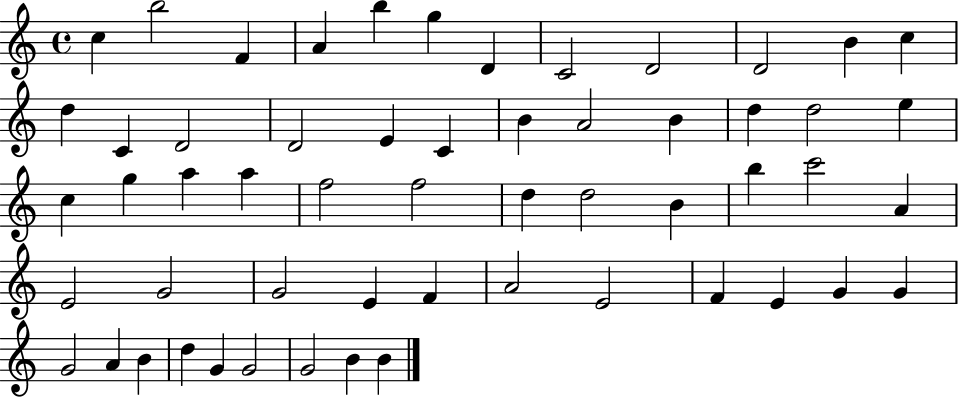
X:1
T:
M:C
L:1/8
K:C
c2 b4 F2 | A2 b2 g2 D2 | C4 D4 | D4 B2 c2 |
d2 C2 D4 | D4 E2 C2 | B2 A4 B2 | d2 d4 e2 |
c2 g2 a2 a2 | f4 f4 | d2 d4 B2 | b2 c'4 A2 |
E4 G4 | G4 E2 F2 | A4 E4 | F2 E2 G2 G2 |
G4 A2 B2 | d2 G2 G4 | G4 B2 B2 |]